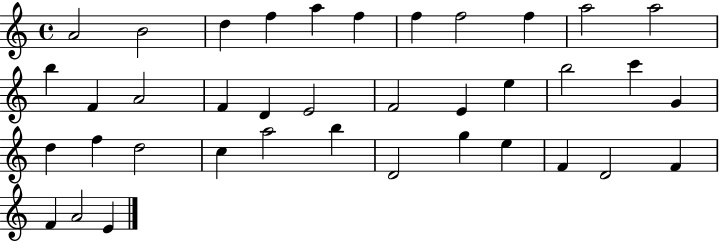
{
  \clef treble
  \time 4/4
  \defaultTimeSignature
  \key c \major
  a'2 b'2 | d''4 f''4 a''4 f''4 | f''4 f''2 f''4 | a''2 a''2 | \break b''4 f'4 a'2 | f'4 d'4 e'2 | f'2 e'4 e''4 | b''2 c'''4 g'4 | \break d''4 f''4 d''2 | c''4 a''2 b''4 | d'2 g''4 e''4 | f'4 d'2 f'4 | \break f'4 a'2 e'4 | \bar "|."
}